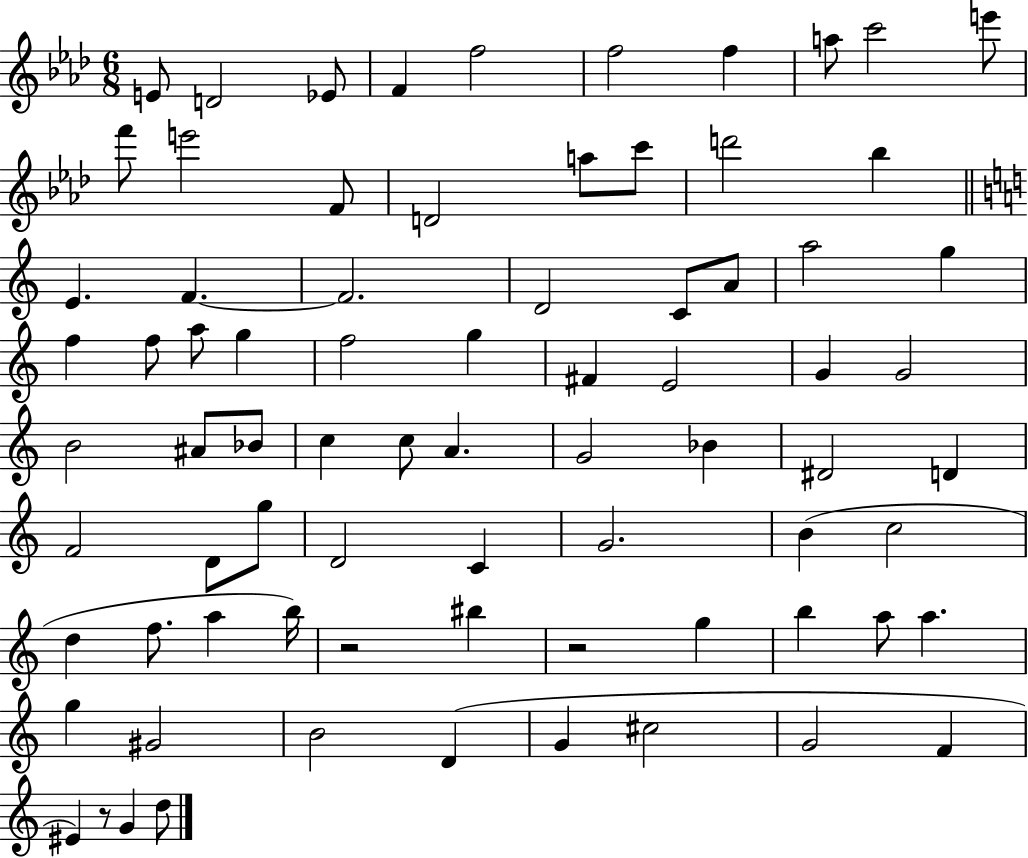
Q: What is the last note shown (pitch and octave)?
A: D5